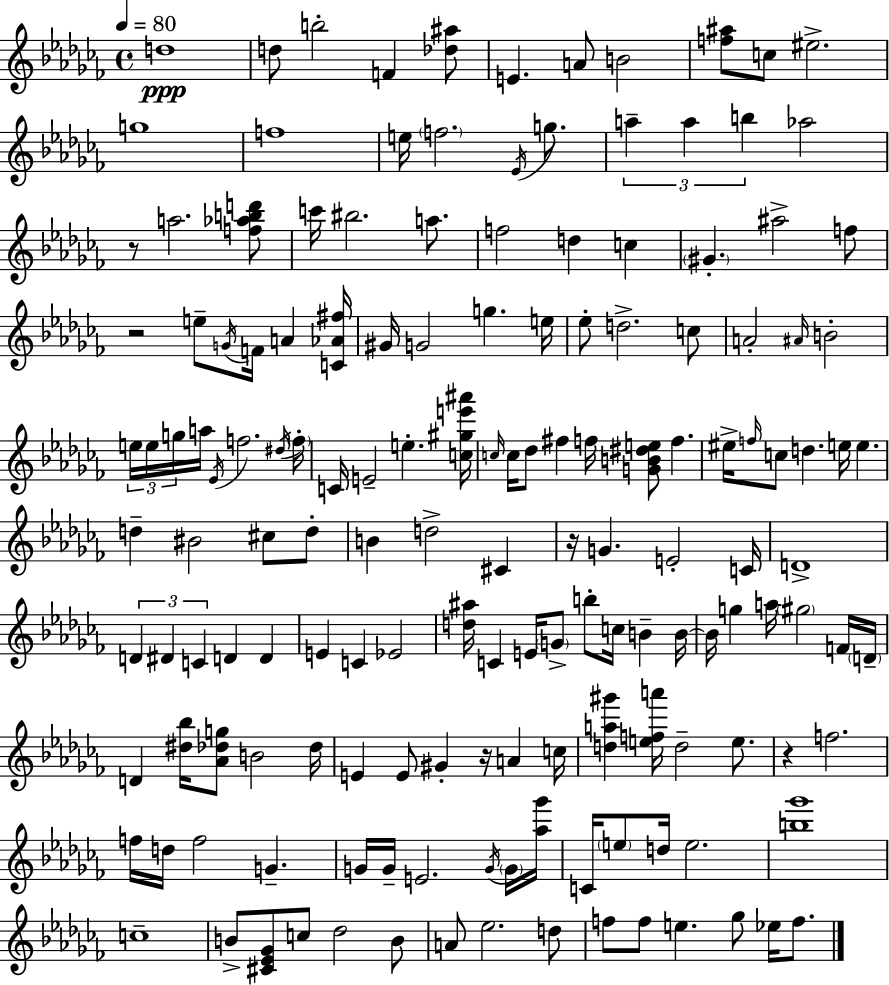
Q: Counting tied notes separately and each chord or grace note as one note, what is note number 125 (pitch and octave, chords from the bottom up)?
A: G4